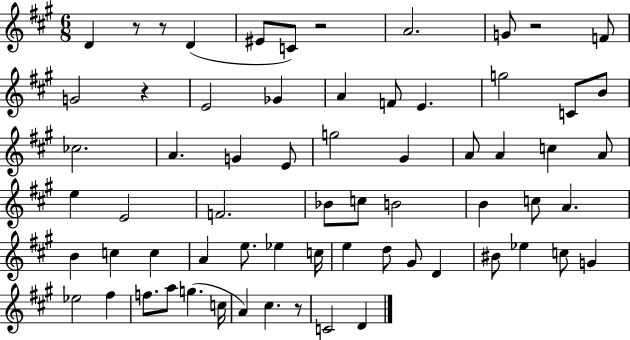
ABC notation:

X:1
T:
M:6/8
L:1/8
K:A
D2 z z (D2 | ^E =C) z4 | A6 | =G z4 =F |
=G4 z2 | E4 _G2 | A2 =F E3 | =g4 =C B |
_c6 | A3 =G2 E | =g4 ^G2 | A A2 =c2 A |
e2 E4 | =F6 | _B =c =B4 | B2 =c A3 |
B2 =c2 =c2 | A2 e3/2 _e2 =c/2 | e2 d G D2 | ^B _e2 =c =G2 |
_e4 f2 | =f3/2 a (=g3 =c/2 | A2) c3 z | =C4 D2 |]